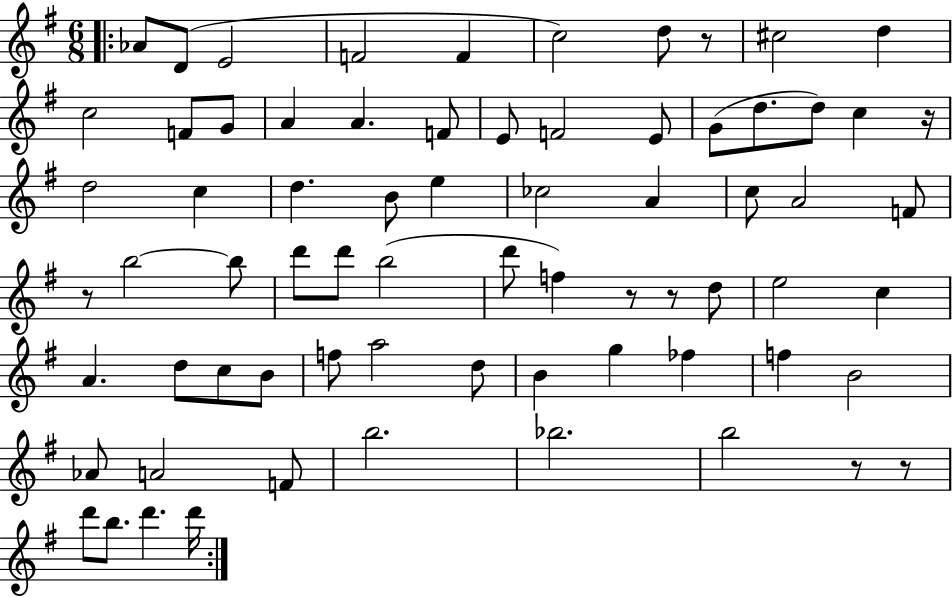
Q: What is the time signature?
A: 6/8